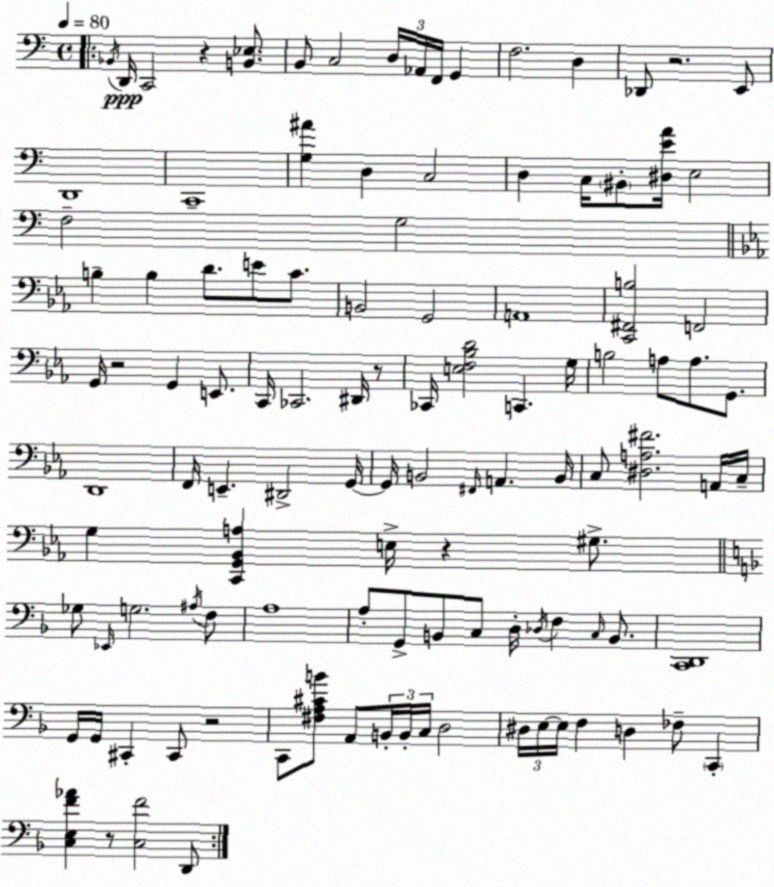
X:1
T:
M:C
L:1/8
Q:1/4=80
K:Am clef=bass
|: {/_B,,/2} !ppp!D,,/2 C,,4 z2 [=B,,_E,]3/2 | B,, C,4 (3D,/2 _A,,/2 F,,/2 G,,2 | F,6 D,2 | _D,, z6 E,, |
D,,8 | !tenuto!C,,8 | [G,^A]2 D,2 C,4 | D,2 C,/2 .^B,, [^D,EA]/2 E,4 |
!tenuto!F,4 G,4 ||
K:Cm clef=bass
!tenuto!=B,2 =B,2 D3/2 =E C3/2 | =B,,4 G,,4 | =A,,8 | [C,,^F,,=B,]4 =F,,4 |
G,,/2 z4 G,,2 =E,,3/2 | C,,/2 _C,,6 ^D,,/2 z | _C,,/2 [=E,F,B,D]4 =C,,3 G,/2 | =B,4 =A, =A,3/2 G,,3/2 |
D,,8 | F,,/2 !tenuto!=E,,3 !accent!^D,,4 G,,/2- | G,,/2 =B,,4 {^F,,/2} =A,,3 =B,,/2 | C, [^D,=A,^F]6 =A,,/2 !tenuto!C,/2 |
G,2 [C,,G,,B,,=A,]2 !accent!=E,/2 z2 !accent!^G,3/2 ||
K:F clef=bass
_G, {_E,,/2} =G,6 {/^A,/2} F, | A,8 | .A, !accent!G,, =B,, C, .D,/2 {/_D,/2} F,2 {C,/2} =B,,3/2 | [C,,D,,]8 |
G,,/2 G,,/2 .^C,,2 ^C,, z4 | C,, [^F,A,^C=B] A,, (3.=B,,/2 .=B,,/2 =C,/2 D,4 | (3^D,/2 E,/2- E,/2 F,2 =D,2 !tenuto!_F, .C,,2 | [C,E,F_A]2 z [C,F]4 D,, :|